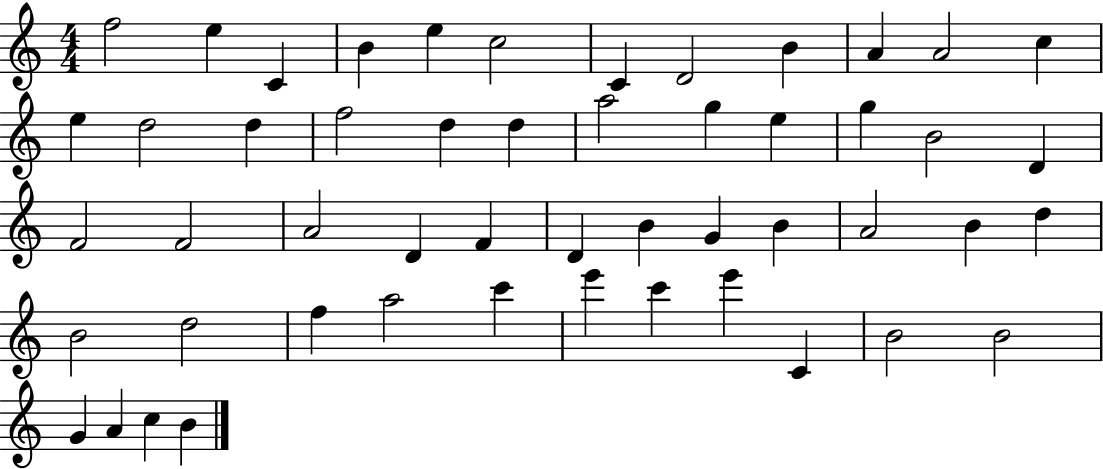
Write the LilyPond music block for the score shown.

{
  \clef treble
  \numericTimeSignature
  \time 4/4
  \key c \major
  f''2 e''4 c'4 | b'4 e''4 c''2 | c'4 d'2 b'4 | a'4 a'2 c''4 | \break e''4 d''2 d''4 | f''2 d''4 d''4 | a''2 g''4 e''4 | g''4 b'2 d'4 | \break f'2 f'2 | a'2 d'4 f'4 | d'4 b'4 g'4 b'4 | a'2 b'4 d''4 | \break b'2 d''2 | f''4 a''2 c'''4 | e'''4 c'''4 e'''4 c'4 | b'2 b'2 | \break g'4 a'4 c''4 b'4 | \bar "|."
}